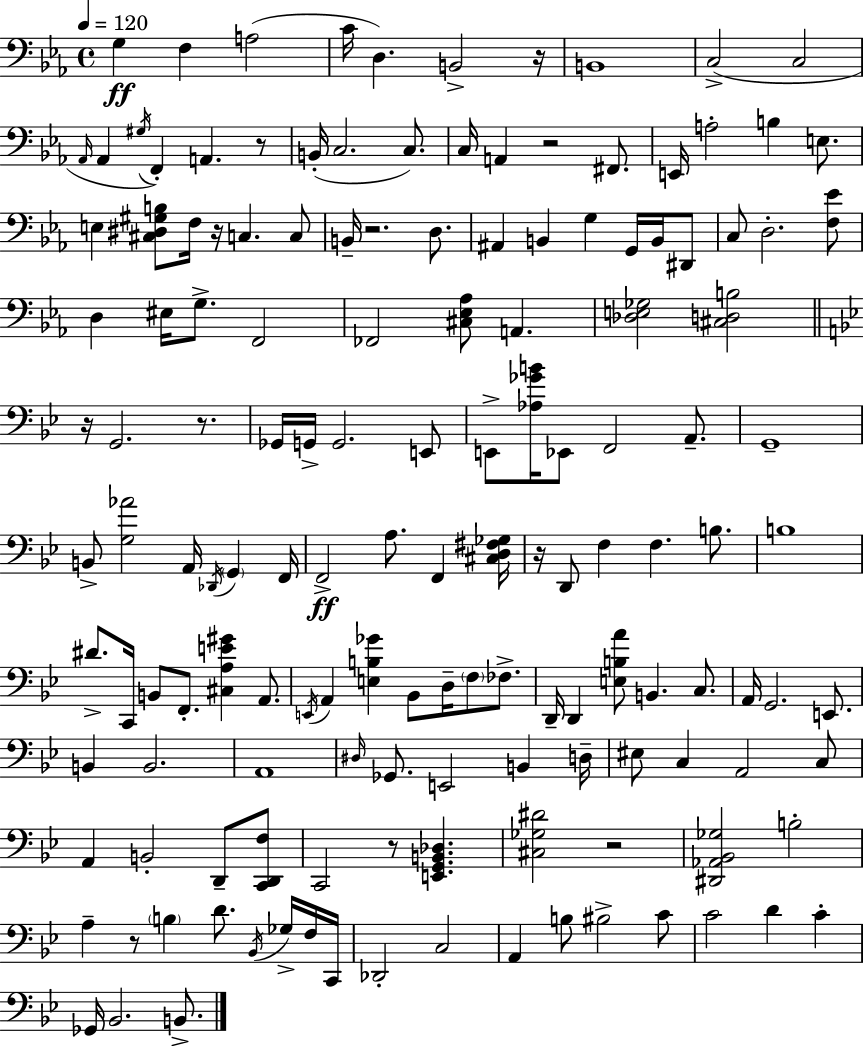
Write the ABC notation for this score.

X:1
T:
M:C
L:1/8
Q:1/4=120
K:Eb clef=bass
!ff!G,2 F,2 (=A,4 | C/2 D,3) !accent!=B,,4 z/2 | =B,,8 | (!accent!C,4 C,4 |
{A,,/2} A,,2 {/^G,/2} .F,,2) =A,,3 z | (.=B,,/2 C,6 C,3/2) | C,/2 =A,,2 z4 ^F,,3/2 | =E,,/2 .=A,4 =B,2 =E,3/2 |
=E,2 [^C,^D,^G,=B,] F,/2 z/2 =C,3 =C, | !tenuto!=B,,/2 z6 D,3/2 | ^A,,2 =B,,2 G,2 G,,/2 =B,,/2 ^D,, | C, .D,6 [F,E] |
D,2 ^E,/2 !accent!G,3/2 F,,4 | _F,,4 [^C,E,A,] =A,,3 | [_D,=E,_G,]4 [^C,=D,=B,]4 ||
K:Bb clef=bass
z/2 G,,6 z3/2 | _G,,/2 !accent!=G,,/2 =G,,6 =E,, | !accent!=E,, [_A,_G=B]/2 _E,, F,,4 !tenuto!=A,,3/2 | !tenuto!G,,8 |
!accent!=B,, [G,_A]4 =A,,/2 {/_D,,/2} G,,2 F,,/2 | !ff!!accent!F,,4 A,3/2 F,,2 [^C,D,^F,_G,]/2 | z/2 D,, F,2 F,3 =B,3/2 | =B,8 |
!accent!^D3/2 C,,/2 =B,, .F,,3/2 [^C,A,=E^G]2 A,,3/2 | {/=E,,/2} A,,2 [=E,=B,_G]2 _B,, !tenuto!D,/2 F, !accent!_F,3/2 | !tenuto!D,,/2 D,,2 [=E,=B,A] =B,,3 C,3/2 | A,,/2 G,,6 =E,,3/2 |
=B,,2 =B,,6 | A,,8 | {^D,/2} _G,,3/2 =E,,4 =B,,2 !tenuto!=D,/2 | ^E, C,2 A,,4 C, |
A,,2 .=B,,4 !tenuto!D,, [C,,D,,F,] | C,,4 z [=E,,G,,=B,,_D,]3 | [^C,_G,^D]4 z4 | [^D,,_A,,B,,_G,]4 .=B,4 |
!tenuto!A,2 z =B,2 D3/2 {/_B,,/2} !accent!_G,/2 F,/2 C,,/2 | ._D,,4 C,4 | A,,2 =B, !accent!^B,4 C | C4 D2 .C2 |
_G,,/2 B,,6 !accent!=B,,3/2 |]